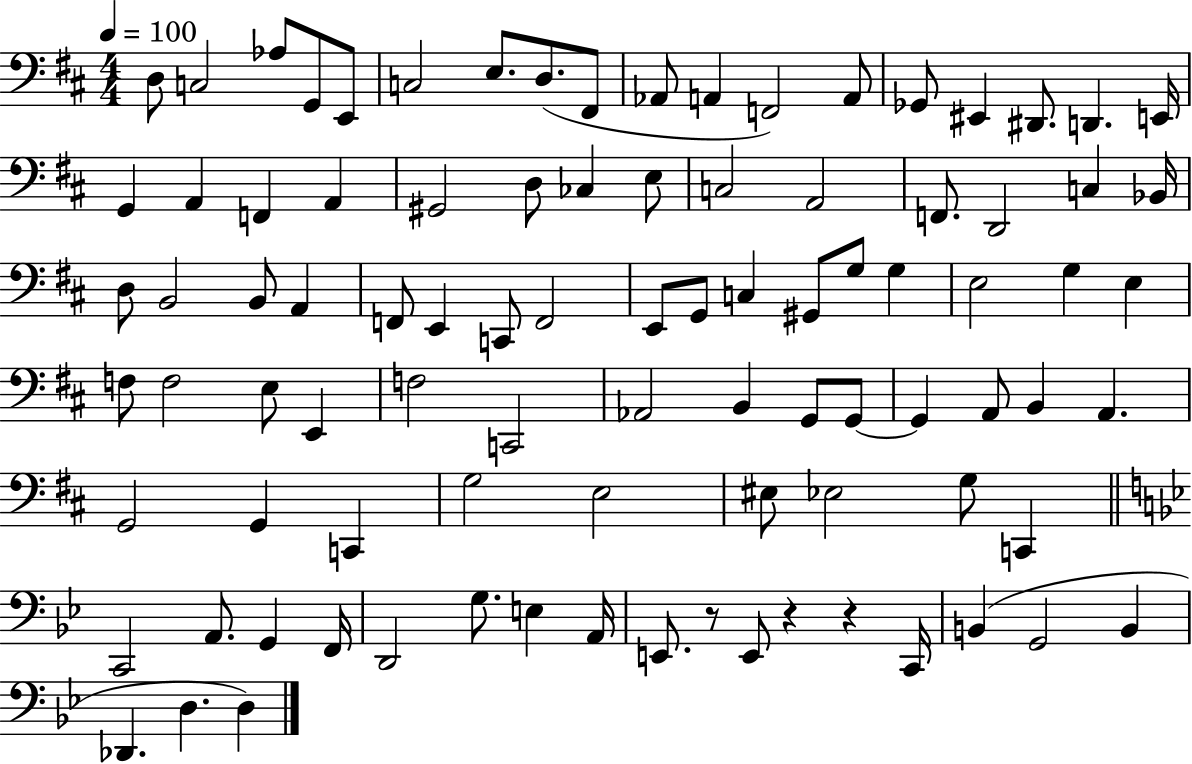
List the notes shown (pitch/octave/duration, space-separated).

D3/e C3/h Ab3/e G2/e E2/e C3/h E3/e. D3/e. F#2/e Ab2/e A2/q F2/h A2/e Gb2/e E#2/q D#2/e. D2/q. E2/s G2/q A2/q F2/q A2/q G#2/h D3/e Cb3/q E3/e C3/h A2/h F2/e. D2/h C3/q Bb2/s D3/e B2/h B2/e A2/q F2/e E2/q C2/e F2/h E2/e G2/e C3/q G#2/e G3/e G3/q E3/h G3/q E3/q F3/e F3/h E3/e E2/q F3/h C2/h Ab2/h B2/q G2/e G2/e G2/q A2/e B2/q A2/q. G2/h G2/q C2/q G3/h E3/h E#3/e Eb3/h G3/e C2/q C2/h A2/e. G2/q F2/s D2/h G3/e. E3/q A2/s E2/e. R/e E2/e R/q R/q C2/s B2/q G2/h B2/q Db2/q. D3/q. D3/q